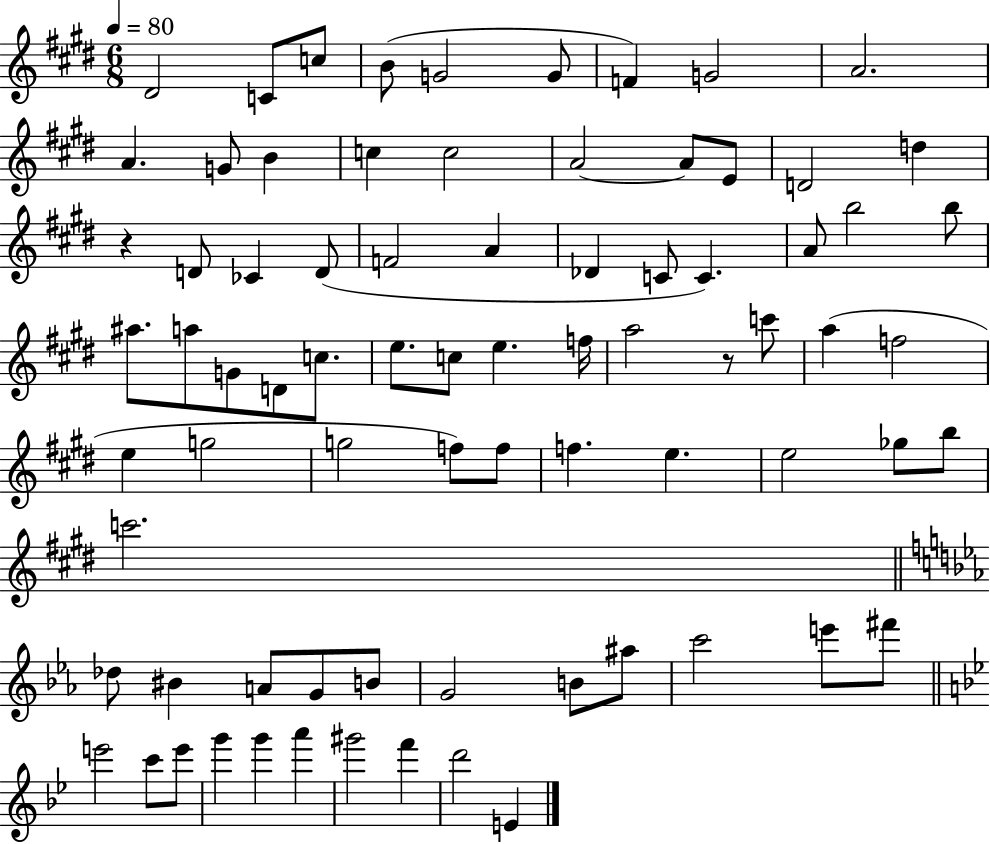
{
  \clef treble
  \numericTimeSignature
  \time 6/8
  \key e \major
  \tempo 4 = 80
  dis'2 c'8 c''8 | b'8( g'2 g'8 | f'4) g'2 | a'2. | \break a'4. g'8 b'4 | c''4 c''2 | a'2~ a'8 e'8 | d'2 d''4 | \break r4 d'8 ces'4 d'8( | f'2 a'4 | des'4 c'8 c'4.) | a'8 b''2 b''8 | \break ais''8. a''8 g'8 d'8 c''8. | e''8. c''8 e''4. f''16 | a''2 r8 c'''8 | a''4( f''2 | \break e''4 g''2 | g''2 f''8) f''8 | f''4. e''4. | e''2 ges''8 b''8 | \break c'''2. | \bar "||" \break \key ees \major des''8 bis'4 a'8 g'8 b'8 | g'2 b'8 ais''8 | c'''2 e'''8 fis'''8 | \bar "||" \break \key bes \major e'''2 c'''8 e'''8 | g'''4 g'''4 a'''4 | gis'''2 f'''4 | d'''2 e'4 | \break \bar "|."
}